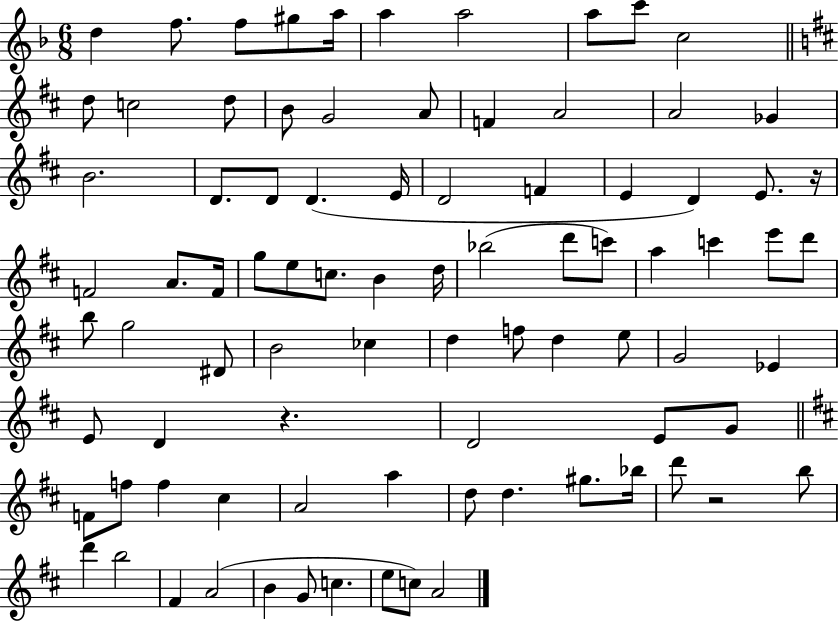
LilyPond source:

{
  \clef treble
  \numericTimeSignature
  \time 6/8
  \key f \major
  d''4 f''8. f''8 gis''8 a''16 | a''4 a''2 | a''8 c'''8 c''2 | \bar "||" \break \key d \major d''8 c''2 d''8 | b'8 g'2 a'8 | f'4 a'2 | a'2 ges'4 | \break b'2. | d'8. d'8 d'4.( e'16 | d'2 f'4 | e'4 d'4) e'8. r16 | \break f'2 a'8. f'16 | g''8 e''8 c''8. b'4 d''16 | bes''2( d'''8 c'''8) | a''4 c'''4 e'''8 d'''8 | \break b''8 g''2 dis'8 | b'2 ces''4 | d''4 f''8 d''4 e''8 | g'2 ees'4 | \break e'8 d'4 r4. | d'2 e'8 g'8 | \bar "||" \break \key b \minor f'8 f''8 f''4 cis''4 | a'2 a''4 | d''8 d''4. gis''8. bes''16 | d'''8 r2 b''8 | \break d'''4 b''2 | fis'4 a'2( | b'4 g'8 c''4. | e''8 c''8) a'2 | \break \bar "|."
}